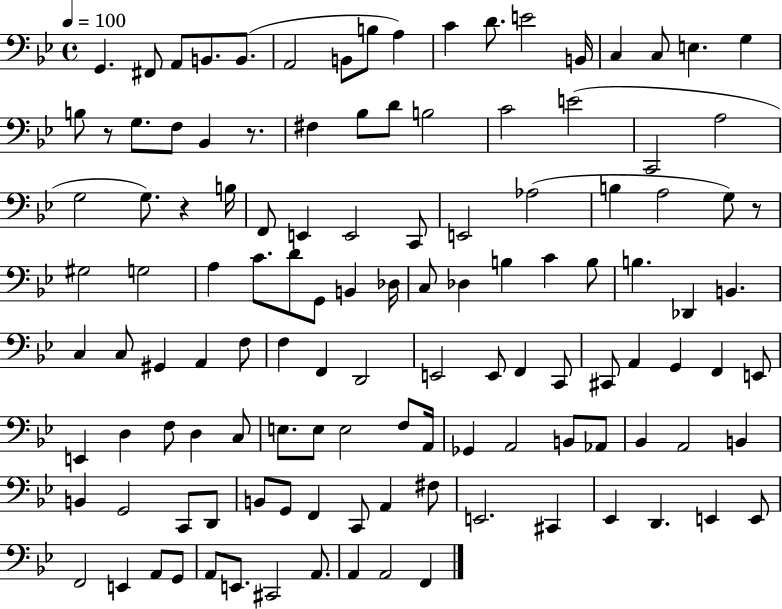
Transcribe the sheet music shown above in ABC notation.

X:1
T:
M:C
L:1/8
Q:1/4=100
K:Bb clef=bass
G,,3 ^F,, A,, =B,,3/2 (=B,,3/2 | A,,4 =B,, =B, A,2) | C2 D3/2 =E4 =B,,/2 | C,2 C, =E,3 G,2 |
=B, z G,3/2 F, _B,,2 z3/2 | ^F,2 B, D =B,4 | C4 (=E4 | C,,4 A,4 |
G,4 G,3/2) z2 =B,/2 | F,, =E,,2 =E,,4 C,, | =E,,4 (_A,4 | =B,2 A,4 G,) z |
^G,4 =G,4 | A,2 C3/2 D G,, =B,,2 _D,/2 | C, _D,2 =B,2 C2 =B, | =B,3 _D,,2 =B,,3 |
C,2 C, ^G,,2 A,,2 F, | F,2 F,,2 D,,4 | =E,,4 =E,, F,,2 C,, | ^C,, A,,2 G,,2 F,,2 =E,, |
=E,,2 D,2 F, D,2 C, | =E,3/2 =E, =E,4 F, A,,/2 | _G,,2 A,,4 =B,, _A,, | B,,2 A,,4 =B,,2 |
=B,,2 G,,4 C,, D,, | =B,, G,, F,,2 C,, A,,2 ^F, | =E,,6 ^C,,2 | E,,2 D,,3 =E,,2 =E,, |
F,,4 =E,,2 A,, G,, | A,, =E,,3/2 ^C,,4 A,,3/2 | A,,2 A,,4 F,,2 |]